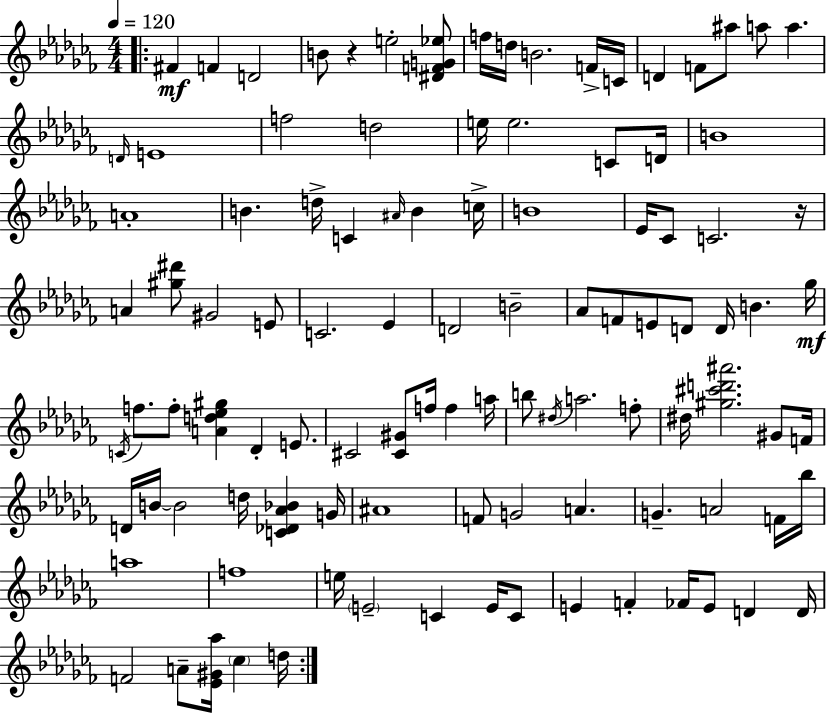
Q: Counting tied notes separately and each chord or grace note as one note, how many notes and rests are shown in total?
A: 104